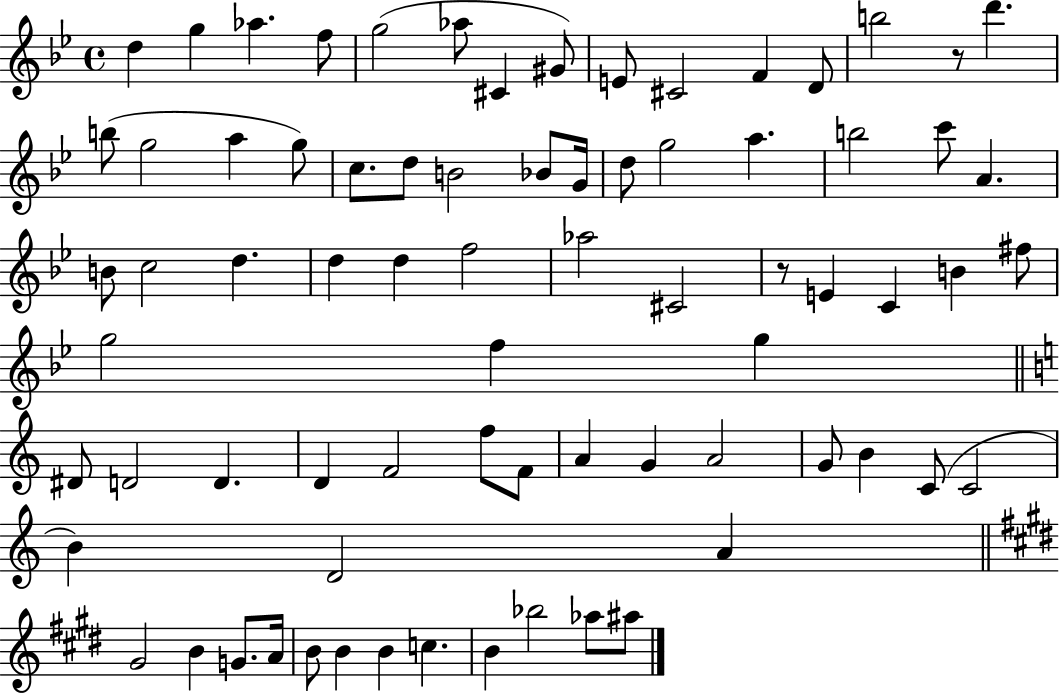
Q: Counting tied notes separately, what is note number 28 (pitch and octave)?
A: C6